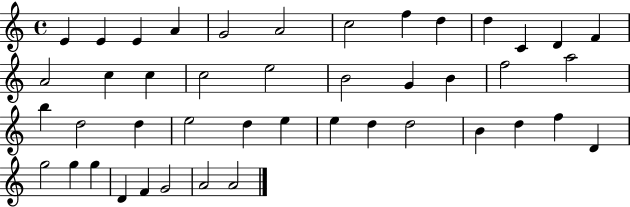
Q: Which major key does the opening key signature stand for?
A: C major